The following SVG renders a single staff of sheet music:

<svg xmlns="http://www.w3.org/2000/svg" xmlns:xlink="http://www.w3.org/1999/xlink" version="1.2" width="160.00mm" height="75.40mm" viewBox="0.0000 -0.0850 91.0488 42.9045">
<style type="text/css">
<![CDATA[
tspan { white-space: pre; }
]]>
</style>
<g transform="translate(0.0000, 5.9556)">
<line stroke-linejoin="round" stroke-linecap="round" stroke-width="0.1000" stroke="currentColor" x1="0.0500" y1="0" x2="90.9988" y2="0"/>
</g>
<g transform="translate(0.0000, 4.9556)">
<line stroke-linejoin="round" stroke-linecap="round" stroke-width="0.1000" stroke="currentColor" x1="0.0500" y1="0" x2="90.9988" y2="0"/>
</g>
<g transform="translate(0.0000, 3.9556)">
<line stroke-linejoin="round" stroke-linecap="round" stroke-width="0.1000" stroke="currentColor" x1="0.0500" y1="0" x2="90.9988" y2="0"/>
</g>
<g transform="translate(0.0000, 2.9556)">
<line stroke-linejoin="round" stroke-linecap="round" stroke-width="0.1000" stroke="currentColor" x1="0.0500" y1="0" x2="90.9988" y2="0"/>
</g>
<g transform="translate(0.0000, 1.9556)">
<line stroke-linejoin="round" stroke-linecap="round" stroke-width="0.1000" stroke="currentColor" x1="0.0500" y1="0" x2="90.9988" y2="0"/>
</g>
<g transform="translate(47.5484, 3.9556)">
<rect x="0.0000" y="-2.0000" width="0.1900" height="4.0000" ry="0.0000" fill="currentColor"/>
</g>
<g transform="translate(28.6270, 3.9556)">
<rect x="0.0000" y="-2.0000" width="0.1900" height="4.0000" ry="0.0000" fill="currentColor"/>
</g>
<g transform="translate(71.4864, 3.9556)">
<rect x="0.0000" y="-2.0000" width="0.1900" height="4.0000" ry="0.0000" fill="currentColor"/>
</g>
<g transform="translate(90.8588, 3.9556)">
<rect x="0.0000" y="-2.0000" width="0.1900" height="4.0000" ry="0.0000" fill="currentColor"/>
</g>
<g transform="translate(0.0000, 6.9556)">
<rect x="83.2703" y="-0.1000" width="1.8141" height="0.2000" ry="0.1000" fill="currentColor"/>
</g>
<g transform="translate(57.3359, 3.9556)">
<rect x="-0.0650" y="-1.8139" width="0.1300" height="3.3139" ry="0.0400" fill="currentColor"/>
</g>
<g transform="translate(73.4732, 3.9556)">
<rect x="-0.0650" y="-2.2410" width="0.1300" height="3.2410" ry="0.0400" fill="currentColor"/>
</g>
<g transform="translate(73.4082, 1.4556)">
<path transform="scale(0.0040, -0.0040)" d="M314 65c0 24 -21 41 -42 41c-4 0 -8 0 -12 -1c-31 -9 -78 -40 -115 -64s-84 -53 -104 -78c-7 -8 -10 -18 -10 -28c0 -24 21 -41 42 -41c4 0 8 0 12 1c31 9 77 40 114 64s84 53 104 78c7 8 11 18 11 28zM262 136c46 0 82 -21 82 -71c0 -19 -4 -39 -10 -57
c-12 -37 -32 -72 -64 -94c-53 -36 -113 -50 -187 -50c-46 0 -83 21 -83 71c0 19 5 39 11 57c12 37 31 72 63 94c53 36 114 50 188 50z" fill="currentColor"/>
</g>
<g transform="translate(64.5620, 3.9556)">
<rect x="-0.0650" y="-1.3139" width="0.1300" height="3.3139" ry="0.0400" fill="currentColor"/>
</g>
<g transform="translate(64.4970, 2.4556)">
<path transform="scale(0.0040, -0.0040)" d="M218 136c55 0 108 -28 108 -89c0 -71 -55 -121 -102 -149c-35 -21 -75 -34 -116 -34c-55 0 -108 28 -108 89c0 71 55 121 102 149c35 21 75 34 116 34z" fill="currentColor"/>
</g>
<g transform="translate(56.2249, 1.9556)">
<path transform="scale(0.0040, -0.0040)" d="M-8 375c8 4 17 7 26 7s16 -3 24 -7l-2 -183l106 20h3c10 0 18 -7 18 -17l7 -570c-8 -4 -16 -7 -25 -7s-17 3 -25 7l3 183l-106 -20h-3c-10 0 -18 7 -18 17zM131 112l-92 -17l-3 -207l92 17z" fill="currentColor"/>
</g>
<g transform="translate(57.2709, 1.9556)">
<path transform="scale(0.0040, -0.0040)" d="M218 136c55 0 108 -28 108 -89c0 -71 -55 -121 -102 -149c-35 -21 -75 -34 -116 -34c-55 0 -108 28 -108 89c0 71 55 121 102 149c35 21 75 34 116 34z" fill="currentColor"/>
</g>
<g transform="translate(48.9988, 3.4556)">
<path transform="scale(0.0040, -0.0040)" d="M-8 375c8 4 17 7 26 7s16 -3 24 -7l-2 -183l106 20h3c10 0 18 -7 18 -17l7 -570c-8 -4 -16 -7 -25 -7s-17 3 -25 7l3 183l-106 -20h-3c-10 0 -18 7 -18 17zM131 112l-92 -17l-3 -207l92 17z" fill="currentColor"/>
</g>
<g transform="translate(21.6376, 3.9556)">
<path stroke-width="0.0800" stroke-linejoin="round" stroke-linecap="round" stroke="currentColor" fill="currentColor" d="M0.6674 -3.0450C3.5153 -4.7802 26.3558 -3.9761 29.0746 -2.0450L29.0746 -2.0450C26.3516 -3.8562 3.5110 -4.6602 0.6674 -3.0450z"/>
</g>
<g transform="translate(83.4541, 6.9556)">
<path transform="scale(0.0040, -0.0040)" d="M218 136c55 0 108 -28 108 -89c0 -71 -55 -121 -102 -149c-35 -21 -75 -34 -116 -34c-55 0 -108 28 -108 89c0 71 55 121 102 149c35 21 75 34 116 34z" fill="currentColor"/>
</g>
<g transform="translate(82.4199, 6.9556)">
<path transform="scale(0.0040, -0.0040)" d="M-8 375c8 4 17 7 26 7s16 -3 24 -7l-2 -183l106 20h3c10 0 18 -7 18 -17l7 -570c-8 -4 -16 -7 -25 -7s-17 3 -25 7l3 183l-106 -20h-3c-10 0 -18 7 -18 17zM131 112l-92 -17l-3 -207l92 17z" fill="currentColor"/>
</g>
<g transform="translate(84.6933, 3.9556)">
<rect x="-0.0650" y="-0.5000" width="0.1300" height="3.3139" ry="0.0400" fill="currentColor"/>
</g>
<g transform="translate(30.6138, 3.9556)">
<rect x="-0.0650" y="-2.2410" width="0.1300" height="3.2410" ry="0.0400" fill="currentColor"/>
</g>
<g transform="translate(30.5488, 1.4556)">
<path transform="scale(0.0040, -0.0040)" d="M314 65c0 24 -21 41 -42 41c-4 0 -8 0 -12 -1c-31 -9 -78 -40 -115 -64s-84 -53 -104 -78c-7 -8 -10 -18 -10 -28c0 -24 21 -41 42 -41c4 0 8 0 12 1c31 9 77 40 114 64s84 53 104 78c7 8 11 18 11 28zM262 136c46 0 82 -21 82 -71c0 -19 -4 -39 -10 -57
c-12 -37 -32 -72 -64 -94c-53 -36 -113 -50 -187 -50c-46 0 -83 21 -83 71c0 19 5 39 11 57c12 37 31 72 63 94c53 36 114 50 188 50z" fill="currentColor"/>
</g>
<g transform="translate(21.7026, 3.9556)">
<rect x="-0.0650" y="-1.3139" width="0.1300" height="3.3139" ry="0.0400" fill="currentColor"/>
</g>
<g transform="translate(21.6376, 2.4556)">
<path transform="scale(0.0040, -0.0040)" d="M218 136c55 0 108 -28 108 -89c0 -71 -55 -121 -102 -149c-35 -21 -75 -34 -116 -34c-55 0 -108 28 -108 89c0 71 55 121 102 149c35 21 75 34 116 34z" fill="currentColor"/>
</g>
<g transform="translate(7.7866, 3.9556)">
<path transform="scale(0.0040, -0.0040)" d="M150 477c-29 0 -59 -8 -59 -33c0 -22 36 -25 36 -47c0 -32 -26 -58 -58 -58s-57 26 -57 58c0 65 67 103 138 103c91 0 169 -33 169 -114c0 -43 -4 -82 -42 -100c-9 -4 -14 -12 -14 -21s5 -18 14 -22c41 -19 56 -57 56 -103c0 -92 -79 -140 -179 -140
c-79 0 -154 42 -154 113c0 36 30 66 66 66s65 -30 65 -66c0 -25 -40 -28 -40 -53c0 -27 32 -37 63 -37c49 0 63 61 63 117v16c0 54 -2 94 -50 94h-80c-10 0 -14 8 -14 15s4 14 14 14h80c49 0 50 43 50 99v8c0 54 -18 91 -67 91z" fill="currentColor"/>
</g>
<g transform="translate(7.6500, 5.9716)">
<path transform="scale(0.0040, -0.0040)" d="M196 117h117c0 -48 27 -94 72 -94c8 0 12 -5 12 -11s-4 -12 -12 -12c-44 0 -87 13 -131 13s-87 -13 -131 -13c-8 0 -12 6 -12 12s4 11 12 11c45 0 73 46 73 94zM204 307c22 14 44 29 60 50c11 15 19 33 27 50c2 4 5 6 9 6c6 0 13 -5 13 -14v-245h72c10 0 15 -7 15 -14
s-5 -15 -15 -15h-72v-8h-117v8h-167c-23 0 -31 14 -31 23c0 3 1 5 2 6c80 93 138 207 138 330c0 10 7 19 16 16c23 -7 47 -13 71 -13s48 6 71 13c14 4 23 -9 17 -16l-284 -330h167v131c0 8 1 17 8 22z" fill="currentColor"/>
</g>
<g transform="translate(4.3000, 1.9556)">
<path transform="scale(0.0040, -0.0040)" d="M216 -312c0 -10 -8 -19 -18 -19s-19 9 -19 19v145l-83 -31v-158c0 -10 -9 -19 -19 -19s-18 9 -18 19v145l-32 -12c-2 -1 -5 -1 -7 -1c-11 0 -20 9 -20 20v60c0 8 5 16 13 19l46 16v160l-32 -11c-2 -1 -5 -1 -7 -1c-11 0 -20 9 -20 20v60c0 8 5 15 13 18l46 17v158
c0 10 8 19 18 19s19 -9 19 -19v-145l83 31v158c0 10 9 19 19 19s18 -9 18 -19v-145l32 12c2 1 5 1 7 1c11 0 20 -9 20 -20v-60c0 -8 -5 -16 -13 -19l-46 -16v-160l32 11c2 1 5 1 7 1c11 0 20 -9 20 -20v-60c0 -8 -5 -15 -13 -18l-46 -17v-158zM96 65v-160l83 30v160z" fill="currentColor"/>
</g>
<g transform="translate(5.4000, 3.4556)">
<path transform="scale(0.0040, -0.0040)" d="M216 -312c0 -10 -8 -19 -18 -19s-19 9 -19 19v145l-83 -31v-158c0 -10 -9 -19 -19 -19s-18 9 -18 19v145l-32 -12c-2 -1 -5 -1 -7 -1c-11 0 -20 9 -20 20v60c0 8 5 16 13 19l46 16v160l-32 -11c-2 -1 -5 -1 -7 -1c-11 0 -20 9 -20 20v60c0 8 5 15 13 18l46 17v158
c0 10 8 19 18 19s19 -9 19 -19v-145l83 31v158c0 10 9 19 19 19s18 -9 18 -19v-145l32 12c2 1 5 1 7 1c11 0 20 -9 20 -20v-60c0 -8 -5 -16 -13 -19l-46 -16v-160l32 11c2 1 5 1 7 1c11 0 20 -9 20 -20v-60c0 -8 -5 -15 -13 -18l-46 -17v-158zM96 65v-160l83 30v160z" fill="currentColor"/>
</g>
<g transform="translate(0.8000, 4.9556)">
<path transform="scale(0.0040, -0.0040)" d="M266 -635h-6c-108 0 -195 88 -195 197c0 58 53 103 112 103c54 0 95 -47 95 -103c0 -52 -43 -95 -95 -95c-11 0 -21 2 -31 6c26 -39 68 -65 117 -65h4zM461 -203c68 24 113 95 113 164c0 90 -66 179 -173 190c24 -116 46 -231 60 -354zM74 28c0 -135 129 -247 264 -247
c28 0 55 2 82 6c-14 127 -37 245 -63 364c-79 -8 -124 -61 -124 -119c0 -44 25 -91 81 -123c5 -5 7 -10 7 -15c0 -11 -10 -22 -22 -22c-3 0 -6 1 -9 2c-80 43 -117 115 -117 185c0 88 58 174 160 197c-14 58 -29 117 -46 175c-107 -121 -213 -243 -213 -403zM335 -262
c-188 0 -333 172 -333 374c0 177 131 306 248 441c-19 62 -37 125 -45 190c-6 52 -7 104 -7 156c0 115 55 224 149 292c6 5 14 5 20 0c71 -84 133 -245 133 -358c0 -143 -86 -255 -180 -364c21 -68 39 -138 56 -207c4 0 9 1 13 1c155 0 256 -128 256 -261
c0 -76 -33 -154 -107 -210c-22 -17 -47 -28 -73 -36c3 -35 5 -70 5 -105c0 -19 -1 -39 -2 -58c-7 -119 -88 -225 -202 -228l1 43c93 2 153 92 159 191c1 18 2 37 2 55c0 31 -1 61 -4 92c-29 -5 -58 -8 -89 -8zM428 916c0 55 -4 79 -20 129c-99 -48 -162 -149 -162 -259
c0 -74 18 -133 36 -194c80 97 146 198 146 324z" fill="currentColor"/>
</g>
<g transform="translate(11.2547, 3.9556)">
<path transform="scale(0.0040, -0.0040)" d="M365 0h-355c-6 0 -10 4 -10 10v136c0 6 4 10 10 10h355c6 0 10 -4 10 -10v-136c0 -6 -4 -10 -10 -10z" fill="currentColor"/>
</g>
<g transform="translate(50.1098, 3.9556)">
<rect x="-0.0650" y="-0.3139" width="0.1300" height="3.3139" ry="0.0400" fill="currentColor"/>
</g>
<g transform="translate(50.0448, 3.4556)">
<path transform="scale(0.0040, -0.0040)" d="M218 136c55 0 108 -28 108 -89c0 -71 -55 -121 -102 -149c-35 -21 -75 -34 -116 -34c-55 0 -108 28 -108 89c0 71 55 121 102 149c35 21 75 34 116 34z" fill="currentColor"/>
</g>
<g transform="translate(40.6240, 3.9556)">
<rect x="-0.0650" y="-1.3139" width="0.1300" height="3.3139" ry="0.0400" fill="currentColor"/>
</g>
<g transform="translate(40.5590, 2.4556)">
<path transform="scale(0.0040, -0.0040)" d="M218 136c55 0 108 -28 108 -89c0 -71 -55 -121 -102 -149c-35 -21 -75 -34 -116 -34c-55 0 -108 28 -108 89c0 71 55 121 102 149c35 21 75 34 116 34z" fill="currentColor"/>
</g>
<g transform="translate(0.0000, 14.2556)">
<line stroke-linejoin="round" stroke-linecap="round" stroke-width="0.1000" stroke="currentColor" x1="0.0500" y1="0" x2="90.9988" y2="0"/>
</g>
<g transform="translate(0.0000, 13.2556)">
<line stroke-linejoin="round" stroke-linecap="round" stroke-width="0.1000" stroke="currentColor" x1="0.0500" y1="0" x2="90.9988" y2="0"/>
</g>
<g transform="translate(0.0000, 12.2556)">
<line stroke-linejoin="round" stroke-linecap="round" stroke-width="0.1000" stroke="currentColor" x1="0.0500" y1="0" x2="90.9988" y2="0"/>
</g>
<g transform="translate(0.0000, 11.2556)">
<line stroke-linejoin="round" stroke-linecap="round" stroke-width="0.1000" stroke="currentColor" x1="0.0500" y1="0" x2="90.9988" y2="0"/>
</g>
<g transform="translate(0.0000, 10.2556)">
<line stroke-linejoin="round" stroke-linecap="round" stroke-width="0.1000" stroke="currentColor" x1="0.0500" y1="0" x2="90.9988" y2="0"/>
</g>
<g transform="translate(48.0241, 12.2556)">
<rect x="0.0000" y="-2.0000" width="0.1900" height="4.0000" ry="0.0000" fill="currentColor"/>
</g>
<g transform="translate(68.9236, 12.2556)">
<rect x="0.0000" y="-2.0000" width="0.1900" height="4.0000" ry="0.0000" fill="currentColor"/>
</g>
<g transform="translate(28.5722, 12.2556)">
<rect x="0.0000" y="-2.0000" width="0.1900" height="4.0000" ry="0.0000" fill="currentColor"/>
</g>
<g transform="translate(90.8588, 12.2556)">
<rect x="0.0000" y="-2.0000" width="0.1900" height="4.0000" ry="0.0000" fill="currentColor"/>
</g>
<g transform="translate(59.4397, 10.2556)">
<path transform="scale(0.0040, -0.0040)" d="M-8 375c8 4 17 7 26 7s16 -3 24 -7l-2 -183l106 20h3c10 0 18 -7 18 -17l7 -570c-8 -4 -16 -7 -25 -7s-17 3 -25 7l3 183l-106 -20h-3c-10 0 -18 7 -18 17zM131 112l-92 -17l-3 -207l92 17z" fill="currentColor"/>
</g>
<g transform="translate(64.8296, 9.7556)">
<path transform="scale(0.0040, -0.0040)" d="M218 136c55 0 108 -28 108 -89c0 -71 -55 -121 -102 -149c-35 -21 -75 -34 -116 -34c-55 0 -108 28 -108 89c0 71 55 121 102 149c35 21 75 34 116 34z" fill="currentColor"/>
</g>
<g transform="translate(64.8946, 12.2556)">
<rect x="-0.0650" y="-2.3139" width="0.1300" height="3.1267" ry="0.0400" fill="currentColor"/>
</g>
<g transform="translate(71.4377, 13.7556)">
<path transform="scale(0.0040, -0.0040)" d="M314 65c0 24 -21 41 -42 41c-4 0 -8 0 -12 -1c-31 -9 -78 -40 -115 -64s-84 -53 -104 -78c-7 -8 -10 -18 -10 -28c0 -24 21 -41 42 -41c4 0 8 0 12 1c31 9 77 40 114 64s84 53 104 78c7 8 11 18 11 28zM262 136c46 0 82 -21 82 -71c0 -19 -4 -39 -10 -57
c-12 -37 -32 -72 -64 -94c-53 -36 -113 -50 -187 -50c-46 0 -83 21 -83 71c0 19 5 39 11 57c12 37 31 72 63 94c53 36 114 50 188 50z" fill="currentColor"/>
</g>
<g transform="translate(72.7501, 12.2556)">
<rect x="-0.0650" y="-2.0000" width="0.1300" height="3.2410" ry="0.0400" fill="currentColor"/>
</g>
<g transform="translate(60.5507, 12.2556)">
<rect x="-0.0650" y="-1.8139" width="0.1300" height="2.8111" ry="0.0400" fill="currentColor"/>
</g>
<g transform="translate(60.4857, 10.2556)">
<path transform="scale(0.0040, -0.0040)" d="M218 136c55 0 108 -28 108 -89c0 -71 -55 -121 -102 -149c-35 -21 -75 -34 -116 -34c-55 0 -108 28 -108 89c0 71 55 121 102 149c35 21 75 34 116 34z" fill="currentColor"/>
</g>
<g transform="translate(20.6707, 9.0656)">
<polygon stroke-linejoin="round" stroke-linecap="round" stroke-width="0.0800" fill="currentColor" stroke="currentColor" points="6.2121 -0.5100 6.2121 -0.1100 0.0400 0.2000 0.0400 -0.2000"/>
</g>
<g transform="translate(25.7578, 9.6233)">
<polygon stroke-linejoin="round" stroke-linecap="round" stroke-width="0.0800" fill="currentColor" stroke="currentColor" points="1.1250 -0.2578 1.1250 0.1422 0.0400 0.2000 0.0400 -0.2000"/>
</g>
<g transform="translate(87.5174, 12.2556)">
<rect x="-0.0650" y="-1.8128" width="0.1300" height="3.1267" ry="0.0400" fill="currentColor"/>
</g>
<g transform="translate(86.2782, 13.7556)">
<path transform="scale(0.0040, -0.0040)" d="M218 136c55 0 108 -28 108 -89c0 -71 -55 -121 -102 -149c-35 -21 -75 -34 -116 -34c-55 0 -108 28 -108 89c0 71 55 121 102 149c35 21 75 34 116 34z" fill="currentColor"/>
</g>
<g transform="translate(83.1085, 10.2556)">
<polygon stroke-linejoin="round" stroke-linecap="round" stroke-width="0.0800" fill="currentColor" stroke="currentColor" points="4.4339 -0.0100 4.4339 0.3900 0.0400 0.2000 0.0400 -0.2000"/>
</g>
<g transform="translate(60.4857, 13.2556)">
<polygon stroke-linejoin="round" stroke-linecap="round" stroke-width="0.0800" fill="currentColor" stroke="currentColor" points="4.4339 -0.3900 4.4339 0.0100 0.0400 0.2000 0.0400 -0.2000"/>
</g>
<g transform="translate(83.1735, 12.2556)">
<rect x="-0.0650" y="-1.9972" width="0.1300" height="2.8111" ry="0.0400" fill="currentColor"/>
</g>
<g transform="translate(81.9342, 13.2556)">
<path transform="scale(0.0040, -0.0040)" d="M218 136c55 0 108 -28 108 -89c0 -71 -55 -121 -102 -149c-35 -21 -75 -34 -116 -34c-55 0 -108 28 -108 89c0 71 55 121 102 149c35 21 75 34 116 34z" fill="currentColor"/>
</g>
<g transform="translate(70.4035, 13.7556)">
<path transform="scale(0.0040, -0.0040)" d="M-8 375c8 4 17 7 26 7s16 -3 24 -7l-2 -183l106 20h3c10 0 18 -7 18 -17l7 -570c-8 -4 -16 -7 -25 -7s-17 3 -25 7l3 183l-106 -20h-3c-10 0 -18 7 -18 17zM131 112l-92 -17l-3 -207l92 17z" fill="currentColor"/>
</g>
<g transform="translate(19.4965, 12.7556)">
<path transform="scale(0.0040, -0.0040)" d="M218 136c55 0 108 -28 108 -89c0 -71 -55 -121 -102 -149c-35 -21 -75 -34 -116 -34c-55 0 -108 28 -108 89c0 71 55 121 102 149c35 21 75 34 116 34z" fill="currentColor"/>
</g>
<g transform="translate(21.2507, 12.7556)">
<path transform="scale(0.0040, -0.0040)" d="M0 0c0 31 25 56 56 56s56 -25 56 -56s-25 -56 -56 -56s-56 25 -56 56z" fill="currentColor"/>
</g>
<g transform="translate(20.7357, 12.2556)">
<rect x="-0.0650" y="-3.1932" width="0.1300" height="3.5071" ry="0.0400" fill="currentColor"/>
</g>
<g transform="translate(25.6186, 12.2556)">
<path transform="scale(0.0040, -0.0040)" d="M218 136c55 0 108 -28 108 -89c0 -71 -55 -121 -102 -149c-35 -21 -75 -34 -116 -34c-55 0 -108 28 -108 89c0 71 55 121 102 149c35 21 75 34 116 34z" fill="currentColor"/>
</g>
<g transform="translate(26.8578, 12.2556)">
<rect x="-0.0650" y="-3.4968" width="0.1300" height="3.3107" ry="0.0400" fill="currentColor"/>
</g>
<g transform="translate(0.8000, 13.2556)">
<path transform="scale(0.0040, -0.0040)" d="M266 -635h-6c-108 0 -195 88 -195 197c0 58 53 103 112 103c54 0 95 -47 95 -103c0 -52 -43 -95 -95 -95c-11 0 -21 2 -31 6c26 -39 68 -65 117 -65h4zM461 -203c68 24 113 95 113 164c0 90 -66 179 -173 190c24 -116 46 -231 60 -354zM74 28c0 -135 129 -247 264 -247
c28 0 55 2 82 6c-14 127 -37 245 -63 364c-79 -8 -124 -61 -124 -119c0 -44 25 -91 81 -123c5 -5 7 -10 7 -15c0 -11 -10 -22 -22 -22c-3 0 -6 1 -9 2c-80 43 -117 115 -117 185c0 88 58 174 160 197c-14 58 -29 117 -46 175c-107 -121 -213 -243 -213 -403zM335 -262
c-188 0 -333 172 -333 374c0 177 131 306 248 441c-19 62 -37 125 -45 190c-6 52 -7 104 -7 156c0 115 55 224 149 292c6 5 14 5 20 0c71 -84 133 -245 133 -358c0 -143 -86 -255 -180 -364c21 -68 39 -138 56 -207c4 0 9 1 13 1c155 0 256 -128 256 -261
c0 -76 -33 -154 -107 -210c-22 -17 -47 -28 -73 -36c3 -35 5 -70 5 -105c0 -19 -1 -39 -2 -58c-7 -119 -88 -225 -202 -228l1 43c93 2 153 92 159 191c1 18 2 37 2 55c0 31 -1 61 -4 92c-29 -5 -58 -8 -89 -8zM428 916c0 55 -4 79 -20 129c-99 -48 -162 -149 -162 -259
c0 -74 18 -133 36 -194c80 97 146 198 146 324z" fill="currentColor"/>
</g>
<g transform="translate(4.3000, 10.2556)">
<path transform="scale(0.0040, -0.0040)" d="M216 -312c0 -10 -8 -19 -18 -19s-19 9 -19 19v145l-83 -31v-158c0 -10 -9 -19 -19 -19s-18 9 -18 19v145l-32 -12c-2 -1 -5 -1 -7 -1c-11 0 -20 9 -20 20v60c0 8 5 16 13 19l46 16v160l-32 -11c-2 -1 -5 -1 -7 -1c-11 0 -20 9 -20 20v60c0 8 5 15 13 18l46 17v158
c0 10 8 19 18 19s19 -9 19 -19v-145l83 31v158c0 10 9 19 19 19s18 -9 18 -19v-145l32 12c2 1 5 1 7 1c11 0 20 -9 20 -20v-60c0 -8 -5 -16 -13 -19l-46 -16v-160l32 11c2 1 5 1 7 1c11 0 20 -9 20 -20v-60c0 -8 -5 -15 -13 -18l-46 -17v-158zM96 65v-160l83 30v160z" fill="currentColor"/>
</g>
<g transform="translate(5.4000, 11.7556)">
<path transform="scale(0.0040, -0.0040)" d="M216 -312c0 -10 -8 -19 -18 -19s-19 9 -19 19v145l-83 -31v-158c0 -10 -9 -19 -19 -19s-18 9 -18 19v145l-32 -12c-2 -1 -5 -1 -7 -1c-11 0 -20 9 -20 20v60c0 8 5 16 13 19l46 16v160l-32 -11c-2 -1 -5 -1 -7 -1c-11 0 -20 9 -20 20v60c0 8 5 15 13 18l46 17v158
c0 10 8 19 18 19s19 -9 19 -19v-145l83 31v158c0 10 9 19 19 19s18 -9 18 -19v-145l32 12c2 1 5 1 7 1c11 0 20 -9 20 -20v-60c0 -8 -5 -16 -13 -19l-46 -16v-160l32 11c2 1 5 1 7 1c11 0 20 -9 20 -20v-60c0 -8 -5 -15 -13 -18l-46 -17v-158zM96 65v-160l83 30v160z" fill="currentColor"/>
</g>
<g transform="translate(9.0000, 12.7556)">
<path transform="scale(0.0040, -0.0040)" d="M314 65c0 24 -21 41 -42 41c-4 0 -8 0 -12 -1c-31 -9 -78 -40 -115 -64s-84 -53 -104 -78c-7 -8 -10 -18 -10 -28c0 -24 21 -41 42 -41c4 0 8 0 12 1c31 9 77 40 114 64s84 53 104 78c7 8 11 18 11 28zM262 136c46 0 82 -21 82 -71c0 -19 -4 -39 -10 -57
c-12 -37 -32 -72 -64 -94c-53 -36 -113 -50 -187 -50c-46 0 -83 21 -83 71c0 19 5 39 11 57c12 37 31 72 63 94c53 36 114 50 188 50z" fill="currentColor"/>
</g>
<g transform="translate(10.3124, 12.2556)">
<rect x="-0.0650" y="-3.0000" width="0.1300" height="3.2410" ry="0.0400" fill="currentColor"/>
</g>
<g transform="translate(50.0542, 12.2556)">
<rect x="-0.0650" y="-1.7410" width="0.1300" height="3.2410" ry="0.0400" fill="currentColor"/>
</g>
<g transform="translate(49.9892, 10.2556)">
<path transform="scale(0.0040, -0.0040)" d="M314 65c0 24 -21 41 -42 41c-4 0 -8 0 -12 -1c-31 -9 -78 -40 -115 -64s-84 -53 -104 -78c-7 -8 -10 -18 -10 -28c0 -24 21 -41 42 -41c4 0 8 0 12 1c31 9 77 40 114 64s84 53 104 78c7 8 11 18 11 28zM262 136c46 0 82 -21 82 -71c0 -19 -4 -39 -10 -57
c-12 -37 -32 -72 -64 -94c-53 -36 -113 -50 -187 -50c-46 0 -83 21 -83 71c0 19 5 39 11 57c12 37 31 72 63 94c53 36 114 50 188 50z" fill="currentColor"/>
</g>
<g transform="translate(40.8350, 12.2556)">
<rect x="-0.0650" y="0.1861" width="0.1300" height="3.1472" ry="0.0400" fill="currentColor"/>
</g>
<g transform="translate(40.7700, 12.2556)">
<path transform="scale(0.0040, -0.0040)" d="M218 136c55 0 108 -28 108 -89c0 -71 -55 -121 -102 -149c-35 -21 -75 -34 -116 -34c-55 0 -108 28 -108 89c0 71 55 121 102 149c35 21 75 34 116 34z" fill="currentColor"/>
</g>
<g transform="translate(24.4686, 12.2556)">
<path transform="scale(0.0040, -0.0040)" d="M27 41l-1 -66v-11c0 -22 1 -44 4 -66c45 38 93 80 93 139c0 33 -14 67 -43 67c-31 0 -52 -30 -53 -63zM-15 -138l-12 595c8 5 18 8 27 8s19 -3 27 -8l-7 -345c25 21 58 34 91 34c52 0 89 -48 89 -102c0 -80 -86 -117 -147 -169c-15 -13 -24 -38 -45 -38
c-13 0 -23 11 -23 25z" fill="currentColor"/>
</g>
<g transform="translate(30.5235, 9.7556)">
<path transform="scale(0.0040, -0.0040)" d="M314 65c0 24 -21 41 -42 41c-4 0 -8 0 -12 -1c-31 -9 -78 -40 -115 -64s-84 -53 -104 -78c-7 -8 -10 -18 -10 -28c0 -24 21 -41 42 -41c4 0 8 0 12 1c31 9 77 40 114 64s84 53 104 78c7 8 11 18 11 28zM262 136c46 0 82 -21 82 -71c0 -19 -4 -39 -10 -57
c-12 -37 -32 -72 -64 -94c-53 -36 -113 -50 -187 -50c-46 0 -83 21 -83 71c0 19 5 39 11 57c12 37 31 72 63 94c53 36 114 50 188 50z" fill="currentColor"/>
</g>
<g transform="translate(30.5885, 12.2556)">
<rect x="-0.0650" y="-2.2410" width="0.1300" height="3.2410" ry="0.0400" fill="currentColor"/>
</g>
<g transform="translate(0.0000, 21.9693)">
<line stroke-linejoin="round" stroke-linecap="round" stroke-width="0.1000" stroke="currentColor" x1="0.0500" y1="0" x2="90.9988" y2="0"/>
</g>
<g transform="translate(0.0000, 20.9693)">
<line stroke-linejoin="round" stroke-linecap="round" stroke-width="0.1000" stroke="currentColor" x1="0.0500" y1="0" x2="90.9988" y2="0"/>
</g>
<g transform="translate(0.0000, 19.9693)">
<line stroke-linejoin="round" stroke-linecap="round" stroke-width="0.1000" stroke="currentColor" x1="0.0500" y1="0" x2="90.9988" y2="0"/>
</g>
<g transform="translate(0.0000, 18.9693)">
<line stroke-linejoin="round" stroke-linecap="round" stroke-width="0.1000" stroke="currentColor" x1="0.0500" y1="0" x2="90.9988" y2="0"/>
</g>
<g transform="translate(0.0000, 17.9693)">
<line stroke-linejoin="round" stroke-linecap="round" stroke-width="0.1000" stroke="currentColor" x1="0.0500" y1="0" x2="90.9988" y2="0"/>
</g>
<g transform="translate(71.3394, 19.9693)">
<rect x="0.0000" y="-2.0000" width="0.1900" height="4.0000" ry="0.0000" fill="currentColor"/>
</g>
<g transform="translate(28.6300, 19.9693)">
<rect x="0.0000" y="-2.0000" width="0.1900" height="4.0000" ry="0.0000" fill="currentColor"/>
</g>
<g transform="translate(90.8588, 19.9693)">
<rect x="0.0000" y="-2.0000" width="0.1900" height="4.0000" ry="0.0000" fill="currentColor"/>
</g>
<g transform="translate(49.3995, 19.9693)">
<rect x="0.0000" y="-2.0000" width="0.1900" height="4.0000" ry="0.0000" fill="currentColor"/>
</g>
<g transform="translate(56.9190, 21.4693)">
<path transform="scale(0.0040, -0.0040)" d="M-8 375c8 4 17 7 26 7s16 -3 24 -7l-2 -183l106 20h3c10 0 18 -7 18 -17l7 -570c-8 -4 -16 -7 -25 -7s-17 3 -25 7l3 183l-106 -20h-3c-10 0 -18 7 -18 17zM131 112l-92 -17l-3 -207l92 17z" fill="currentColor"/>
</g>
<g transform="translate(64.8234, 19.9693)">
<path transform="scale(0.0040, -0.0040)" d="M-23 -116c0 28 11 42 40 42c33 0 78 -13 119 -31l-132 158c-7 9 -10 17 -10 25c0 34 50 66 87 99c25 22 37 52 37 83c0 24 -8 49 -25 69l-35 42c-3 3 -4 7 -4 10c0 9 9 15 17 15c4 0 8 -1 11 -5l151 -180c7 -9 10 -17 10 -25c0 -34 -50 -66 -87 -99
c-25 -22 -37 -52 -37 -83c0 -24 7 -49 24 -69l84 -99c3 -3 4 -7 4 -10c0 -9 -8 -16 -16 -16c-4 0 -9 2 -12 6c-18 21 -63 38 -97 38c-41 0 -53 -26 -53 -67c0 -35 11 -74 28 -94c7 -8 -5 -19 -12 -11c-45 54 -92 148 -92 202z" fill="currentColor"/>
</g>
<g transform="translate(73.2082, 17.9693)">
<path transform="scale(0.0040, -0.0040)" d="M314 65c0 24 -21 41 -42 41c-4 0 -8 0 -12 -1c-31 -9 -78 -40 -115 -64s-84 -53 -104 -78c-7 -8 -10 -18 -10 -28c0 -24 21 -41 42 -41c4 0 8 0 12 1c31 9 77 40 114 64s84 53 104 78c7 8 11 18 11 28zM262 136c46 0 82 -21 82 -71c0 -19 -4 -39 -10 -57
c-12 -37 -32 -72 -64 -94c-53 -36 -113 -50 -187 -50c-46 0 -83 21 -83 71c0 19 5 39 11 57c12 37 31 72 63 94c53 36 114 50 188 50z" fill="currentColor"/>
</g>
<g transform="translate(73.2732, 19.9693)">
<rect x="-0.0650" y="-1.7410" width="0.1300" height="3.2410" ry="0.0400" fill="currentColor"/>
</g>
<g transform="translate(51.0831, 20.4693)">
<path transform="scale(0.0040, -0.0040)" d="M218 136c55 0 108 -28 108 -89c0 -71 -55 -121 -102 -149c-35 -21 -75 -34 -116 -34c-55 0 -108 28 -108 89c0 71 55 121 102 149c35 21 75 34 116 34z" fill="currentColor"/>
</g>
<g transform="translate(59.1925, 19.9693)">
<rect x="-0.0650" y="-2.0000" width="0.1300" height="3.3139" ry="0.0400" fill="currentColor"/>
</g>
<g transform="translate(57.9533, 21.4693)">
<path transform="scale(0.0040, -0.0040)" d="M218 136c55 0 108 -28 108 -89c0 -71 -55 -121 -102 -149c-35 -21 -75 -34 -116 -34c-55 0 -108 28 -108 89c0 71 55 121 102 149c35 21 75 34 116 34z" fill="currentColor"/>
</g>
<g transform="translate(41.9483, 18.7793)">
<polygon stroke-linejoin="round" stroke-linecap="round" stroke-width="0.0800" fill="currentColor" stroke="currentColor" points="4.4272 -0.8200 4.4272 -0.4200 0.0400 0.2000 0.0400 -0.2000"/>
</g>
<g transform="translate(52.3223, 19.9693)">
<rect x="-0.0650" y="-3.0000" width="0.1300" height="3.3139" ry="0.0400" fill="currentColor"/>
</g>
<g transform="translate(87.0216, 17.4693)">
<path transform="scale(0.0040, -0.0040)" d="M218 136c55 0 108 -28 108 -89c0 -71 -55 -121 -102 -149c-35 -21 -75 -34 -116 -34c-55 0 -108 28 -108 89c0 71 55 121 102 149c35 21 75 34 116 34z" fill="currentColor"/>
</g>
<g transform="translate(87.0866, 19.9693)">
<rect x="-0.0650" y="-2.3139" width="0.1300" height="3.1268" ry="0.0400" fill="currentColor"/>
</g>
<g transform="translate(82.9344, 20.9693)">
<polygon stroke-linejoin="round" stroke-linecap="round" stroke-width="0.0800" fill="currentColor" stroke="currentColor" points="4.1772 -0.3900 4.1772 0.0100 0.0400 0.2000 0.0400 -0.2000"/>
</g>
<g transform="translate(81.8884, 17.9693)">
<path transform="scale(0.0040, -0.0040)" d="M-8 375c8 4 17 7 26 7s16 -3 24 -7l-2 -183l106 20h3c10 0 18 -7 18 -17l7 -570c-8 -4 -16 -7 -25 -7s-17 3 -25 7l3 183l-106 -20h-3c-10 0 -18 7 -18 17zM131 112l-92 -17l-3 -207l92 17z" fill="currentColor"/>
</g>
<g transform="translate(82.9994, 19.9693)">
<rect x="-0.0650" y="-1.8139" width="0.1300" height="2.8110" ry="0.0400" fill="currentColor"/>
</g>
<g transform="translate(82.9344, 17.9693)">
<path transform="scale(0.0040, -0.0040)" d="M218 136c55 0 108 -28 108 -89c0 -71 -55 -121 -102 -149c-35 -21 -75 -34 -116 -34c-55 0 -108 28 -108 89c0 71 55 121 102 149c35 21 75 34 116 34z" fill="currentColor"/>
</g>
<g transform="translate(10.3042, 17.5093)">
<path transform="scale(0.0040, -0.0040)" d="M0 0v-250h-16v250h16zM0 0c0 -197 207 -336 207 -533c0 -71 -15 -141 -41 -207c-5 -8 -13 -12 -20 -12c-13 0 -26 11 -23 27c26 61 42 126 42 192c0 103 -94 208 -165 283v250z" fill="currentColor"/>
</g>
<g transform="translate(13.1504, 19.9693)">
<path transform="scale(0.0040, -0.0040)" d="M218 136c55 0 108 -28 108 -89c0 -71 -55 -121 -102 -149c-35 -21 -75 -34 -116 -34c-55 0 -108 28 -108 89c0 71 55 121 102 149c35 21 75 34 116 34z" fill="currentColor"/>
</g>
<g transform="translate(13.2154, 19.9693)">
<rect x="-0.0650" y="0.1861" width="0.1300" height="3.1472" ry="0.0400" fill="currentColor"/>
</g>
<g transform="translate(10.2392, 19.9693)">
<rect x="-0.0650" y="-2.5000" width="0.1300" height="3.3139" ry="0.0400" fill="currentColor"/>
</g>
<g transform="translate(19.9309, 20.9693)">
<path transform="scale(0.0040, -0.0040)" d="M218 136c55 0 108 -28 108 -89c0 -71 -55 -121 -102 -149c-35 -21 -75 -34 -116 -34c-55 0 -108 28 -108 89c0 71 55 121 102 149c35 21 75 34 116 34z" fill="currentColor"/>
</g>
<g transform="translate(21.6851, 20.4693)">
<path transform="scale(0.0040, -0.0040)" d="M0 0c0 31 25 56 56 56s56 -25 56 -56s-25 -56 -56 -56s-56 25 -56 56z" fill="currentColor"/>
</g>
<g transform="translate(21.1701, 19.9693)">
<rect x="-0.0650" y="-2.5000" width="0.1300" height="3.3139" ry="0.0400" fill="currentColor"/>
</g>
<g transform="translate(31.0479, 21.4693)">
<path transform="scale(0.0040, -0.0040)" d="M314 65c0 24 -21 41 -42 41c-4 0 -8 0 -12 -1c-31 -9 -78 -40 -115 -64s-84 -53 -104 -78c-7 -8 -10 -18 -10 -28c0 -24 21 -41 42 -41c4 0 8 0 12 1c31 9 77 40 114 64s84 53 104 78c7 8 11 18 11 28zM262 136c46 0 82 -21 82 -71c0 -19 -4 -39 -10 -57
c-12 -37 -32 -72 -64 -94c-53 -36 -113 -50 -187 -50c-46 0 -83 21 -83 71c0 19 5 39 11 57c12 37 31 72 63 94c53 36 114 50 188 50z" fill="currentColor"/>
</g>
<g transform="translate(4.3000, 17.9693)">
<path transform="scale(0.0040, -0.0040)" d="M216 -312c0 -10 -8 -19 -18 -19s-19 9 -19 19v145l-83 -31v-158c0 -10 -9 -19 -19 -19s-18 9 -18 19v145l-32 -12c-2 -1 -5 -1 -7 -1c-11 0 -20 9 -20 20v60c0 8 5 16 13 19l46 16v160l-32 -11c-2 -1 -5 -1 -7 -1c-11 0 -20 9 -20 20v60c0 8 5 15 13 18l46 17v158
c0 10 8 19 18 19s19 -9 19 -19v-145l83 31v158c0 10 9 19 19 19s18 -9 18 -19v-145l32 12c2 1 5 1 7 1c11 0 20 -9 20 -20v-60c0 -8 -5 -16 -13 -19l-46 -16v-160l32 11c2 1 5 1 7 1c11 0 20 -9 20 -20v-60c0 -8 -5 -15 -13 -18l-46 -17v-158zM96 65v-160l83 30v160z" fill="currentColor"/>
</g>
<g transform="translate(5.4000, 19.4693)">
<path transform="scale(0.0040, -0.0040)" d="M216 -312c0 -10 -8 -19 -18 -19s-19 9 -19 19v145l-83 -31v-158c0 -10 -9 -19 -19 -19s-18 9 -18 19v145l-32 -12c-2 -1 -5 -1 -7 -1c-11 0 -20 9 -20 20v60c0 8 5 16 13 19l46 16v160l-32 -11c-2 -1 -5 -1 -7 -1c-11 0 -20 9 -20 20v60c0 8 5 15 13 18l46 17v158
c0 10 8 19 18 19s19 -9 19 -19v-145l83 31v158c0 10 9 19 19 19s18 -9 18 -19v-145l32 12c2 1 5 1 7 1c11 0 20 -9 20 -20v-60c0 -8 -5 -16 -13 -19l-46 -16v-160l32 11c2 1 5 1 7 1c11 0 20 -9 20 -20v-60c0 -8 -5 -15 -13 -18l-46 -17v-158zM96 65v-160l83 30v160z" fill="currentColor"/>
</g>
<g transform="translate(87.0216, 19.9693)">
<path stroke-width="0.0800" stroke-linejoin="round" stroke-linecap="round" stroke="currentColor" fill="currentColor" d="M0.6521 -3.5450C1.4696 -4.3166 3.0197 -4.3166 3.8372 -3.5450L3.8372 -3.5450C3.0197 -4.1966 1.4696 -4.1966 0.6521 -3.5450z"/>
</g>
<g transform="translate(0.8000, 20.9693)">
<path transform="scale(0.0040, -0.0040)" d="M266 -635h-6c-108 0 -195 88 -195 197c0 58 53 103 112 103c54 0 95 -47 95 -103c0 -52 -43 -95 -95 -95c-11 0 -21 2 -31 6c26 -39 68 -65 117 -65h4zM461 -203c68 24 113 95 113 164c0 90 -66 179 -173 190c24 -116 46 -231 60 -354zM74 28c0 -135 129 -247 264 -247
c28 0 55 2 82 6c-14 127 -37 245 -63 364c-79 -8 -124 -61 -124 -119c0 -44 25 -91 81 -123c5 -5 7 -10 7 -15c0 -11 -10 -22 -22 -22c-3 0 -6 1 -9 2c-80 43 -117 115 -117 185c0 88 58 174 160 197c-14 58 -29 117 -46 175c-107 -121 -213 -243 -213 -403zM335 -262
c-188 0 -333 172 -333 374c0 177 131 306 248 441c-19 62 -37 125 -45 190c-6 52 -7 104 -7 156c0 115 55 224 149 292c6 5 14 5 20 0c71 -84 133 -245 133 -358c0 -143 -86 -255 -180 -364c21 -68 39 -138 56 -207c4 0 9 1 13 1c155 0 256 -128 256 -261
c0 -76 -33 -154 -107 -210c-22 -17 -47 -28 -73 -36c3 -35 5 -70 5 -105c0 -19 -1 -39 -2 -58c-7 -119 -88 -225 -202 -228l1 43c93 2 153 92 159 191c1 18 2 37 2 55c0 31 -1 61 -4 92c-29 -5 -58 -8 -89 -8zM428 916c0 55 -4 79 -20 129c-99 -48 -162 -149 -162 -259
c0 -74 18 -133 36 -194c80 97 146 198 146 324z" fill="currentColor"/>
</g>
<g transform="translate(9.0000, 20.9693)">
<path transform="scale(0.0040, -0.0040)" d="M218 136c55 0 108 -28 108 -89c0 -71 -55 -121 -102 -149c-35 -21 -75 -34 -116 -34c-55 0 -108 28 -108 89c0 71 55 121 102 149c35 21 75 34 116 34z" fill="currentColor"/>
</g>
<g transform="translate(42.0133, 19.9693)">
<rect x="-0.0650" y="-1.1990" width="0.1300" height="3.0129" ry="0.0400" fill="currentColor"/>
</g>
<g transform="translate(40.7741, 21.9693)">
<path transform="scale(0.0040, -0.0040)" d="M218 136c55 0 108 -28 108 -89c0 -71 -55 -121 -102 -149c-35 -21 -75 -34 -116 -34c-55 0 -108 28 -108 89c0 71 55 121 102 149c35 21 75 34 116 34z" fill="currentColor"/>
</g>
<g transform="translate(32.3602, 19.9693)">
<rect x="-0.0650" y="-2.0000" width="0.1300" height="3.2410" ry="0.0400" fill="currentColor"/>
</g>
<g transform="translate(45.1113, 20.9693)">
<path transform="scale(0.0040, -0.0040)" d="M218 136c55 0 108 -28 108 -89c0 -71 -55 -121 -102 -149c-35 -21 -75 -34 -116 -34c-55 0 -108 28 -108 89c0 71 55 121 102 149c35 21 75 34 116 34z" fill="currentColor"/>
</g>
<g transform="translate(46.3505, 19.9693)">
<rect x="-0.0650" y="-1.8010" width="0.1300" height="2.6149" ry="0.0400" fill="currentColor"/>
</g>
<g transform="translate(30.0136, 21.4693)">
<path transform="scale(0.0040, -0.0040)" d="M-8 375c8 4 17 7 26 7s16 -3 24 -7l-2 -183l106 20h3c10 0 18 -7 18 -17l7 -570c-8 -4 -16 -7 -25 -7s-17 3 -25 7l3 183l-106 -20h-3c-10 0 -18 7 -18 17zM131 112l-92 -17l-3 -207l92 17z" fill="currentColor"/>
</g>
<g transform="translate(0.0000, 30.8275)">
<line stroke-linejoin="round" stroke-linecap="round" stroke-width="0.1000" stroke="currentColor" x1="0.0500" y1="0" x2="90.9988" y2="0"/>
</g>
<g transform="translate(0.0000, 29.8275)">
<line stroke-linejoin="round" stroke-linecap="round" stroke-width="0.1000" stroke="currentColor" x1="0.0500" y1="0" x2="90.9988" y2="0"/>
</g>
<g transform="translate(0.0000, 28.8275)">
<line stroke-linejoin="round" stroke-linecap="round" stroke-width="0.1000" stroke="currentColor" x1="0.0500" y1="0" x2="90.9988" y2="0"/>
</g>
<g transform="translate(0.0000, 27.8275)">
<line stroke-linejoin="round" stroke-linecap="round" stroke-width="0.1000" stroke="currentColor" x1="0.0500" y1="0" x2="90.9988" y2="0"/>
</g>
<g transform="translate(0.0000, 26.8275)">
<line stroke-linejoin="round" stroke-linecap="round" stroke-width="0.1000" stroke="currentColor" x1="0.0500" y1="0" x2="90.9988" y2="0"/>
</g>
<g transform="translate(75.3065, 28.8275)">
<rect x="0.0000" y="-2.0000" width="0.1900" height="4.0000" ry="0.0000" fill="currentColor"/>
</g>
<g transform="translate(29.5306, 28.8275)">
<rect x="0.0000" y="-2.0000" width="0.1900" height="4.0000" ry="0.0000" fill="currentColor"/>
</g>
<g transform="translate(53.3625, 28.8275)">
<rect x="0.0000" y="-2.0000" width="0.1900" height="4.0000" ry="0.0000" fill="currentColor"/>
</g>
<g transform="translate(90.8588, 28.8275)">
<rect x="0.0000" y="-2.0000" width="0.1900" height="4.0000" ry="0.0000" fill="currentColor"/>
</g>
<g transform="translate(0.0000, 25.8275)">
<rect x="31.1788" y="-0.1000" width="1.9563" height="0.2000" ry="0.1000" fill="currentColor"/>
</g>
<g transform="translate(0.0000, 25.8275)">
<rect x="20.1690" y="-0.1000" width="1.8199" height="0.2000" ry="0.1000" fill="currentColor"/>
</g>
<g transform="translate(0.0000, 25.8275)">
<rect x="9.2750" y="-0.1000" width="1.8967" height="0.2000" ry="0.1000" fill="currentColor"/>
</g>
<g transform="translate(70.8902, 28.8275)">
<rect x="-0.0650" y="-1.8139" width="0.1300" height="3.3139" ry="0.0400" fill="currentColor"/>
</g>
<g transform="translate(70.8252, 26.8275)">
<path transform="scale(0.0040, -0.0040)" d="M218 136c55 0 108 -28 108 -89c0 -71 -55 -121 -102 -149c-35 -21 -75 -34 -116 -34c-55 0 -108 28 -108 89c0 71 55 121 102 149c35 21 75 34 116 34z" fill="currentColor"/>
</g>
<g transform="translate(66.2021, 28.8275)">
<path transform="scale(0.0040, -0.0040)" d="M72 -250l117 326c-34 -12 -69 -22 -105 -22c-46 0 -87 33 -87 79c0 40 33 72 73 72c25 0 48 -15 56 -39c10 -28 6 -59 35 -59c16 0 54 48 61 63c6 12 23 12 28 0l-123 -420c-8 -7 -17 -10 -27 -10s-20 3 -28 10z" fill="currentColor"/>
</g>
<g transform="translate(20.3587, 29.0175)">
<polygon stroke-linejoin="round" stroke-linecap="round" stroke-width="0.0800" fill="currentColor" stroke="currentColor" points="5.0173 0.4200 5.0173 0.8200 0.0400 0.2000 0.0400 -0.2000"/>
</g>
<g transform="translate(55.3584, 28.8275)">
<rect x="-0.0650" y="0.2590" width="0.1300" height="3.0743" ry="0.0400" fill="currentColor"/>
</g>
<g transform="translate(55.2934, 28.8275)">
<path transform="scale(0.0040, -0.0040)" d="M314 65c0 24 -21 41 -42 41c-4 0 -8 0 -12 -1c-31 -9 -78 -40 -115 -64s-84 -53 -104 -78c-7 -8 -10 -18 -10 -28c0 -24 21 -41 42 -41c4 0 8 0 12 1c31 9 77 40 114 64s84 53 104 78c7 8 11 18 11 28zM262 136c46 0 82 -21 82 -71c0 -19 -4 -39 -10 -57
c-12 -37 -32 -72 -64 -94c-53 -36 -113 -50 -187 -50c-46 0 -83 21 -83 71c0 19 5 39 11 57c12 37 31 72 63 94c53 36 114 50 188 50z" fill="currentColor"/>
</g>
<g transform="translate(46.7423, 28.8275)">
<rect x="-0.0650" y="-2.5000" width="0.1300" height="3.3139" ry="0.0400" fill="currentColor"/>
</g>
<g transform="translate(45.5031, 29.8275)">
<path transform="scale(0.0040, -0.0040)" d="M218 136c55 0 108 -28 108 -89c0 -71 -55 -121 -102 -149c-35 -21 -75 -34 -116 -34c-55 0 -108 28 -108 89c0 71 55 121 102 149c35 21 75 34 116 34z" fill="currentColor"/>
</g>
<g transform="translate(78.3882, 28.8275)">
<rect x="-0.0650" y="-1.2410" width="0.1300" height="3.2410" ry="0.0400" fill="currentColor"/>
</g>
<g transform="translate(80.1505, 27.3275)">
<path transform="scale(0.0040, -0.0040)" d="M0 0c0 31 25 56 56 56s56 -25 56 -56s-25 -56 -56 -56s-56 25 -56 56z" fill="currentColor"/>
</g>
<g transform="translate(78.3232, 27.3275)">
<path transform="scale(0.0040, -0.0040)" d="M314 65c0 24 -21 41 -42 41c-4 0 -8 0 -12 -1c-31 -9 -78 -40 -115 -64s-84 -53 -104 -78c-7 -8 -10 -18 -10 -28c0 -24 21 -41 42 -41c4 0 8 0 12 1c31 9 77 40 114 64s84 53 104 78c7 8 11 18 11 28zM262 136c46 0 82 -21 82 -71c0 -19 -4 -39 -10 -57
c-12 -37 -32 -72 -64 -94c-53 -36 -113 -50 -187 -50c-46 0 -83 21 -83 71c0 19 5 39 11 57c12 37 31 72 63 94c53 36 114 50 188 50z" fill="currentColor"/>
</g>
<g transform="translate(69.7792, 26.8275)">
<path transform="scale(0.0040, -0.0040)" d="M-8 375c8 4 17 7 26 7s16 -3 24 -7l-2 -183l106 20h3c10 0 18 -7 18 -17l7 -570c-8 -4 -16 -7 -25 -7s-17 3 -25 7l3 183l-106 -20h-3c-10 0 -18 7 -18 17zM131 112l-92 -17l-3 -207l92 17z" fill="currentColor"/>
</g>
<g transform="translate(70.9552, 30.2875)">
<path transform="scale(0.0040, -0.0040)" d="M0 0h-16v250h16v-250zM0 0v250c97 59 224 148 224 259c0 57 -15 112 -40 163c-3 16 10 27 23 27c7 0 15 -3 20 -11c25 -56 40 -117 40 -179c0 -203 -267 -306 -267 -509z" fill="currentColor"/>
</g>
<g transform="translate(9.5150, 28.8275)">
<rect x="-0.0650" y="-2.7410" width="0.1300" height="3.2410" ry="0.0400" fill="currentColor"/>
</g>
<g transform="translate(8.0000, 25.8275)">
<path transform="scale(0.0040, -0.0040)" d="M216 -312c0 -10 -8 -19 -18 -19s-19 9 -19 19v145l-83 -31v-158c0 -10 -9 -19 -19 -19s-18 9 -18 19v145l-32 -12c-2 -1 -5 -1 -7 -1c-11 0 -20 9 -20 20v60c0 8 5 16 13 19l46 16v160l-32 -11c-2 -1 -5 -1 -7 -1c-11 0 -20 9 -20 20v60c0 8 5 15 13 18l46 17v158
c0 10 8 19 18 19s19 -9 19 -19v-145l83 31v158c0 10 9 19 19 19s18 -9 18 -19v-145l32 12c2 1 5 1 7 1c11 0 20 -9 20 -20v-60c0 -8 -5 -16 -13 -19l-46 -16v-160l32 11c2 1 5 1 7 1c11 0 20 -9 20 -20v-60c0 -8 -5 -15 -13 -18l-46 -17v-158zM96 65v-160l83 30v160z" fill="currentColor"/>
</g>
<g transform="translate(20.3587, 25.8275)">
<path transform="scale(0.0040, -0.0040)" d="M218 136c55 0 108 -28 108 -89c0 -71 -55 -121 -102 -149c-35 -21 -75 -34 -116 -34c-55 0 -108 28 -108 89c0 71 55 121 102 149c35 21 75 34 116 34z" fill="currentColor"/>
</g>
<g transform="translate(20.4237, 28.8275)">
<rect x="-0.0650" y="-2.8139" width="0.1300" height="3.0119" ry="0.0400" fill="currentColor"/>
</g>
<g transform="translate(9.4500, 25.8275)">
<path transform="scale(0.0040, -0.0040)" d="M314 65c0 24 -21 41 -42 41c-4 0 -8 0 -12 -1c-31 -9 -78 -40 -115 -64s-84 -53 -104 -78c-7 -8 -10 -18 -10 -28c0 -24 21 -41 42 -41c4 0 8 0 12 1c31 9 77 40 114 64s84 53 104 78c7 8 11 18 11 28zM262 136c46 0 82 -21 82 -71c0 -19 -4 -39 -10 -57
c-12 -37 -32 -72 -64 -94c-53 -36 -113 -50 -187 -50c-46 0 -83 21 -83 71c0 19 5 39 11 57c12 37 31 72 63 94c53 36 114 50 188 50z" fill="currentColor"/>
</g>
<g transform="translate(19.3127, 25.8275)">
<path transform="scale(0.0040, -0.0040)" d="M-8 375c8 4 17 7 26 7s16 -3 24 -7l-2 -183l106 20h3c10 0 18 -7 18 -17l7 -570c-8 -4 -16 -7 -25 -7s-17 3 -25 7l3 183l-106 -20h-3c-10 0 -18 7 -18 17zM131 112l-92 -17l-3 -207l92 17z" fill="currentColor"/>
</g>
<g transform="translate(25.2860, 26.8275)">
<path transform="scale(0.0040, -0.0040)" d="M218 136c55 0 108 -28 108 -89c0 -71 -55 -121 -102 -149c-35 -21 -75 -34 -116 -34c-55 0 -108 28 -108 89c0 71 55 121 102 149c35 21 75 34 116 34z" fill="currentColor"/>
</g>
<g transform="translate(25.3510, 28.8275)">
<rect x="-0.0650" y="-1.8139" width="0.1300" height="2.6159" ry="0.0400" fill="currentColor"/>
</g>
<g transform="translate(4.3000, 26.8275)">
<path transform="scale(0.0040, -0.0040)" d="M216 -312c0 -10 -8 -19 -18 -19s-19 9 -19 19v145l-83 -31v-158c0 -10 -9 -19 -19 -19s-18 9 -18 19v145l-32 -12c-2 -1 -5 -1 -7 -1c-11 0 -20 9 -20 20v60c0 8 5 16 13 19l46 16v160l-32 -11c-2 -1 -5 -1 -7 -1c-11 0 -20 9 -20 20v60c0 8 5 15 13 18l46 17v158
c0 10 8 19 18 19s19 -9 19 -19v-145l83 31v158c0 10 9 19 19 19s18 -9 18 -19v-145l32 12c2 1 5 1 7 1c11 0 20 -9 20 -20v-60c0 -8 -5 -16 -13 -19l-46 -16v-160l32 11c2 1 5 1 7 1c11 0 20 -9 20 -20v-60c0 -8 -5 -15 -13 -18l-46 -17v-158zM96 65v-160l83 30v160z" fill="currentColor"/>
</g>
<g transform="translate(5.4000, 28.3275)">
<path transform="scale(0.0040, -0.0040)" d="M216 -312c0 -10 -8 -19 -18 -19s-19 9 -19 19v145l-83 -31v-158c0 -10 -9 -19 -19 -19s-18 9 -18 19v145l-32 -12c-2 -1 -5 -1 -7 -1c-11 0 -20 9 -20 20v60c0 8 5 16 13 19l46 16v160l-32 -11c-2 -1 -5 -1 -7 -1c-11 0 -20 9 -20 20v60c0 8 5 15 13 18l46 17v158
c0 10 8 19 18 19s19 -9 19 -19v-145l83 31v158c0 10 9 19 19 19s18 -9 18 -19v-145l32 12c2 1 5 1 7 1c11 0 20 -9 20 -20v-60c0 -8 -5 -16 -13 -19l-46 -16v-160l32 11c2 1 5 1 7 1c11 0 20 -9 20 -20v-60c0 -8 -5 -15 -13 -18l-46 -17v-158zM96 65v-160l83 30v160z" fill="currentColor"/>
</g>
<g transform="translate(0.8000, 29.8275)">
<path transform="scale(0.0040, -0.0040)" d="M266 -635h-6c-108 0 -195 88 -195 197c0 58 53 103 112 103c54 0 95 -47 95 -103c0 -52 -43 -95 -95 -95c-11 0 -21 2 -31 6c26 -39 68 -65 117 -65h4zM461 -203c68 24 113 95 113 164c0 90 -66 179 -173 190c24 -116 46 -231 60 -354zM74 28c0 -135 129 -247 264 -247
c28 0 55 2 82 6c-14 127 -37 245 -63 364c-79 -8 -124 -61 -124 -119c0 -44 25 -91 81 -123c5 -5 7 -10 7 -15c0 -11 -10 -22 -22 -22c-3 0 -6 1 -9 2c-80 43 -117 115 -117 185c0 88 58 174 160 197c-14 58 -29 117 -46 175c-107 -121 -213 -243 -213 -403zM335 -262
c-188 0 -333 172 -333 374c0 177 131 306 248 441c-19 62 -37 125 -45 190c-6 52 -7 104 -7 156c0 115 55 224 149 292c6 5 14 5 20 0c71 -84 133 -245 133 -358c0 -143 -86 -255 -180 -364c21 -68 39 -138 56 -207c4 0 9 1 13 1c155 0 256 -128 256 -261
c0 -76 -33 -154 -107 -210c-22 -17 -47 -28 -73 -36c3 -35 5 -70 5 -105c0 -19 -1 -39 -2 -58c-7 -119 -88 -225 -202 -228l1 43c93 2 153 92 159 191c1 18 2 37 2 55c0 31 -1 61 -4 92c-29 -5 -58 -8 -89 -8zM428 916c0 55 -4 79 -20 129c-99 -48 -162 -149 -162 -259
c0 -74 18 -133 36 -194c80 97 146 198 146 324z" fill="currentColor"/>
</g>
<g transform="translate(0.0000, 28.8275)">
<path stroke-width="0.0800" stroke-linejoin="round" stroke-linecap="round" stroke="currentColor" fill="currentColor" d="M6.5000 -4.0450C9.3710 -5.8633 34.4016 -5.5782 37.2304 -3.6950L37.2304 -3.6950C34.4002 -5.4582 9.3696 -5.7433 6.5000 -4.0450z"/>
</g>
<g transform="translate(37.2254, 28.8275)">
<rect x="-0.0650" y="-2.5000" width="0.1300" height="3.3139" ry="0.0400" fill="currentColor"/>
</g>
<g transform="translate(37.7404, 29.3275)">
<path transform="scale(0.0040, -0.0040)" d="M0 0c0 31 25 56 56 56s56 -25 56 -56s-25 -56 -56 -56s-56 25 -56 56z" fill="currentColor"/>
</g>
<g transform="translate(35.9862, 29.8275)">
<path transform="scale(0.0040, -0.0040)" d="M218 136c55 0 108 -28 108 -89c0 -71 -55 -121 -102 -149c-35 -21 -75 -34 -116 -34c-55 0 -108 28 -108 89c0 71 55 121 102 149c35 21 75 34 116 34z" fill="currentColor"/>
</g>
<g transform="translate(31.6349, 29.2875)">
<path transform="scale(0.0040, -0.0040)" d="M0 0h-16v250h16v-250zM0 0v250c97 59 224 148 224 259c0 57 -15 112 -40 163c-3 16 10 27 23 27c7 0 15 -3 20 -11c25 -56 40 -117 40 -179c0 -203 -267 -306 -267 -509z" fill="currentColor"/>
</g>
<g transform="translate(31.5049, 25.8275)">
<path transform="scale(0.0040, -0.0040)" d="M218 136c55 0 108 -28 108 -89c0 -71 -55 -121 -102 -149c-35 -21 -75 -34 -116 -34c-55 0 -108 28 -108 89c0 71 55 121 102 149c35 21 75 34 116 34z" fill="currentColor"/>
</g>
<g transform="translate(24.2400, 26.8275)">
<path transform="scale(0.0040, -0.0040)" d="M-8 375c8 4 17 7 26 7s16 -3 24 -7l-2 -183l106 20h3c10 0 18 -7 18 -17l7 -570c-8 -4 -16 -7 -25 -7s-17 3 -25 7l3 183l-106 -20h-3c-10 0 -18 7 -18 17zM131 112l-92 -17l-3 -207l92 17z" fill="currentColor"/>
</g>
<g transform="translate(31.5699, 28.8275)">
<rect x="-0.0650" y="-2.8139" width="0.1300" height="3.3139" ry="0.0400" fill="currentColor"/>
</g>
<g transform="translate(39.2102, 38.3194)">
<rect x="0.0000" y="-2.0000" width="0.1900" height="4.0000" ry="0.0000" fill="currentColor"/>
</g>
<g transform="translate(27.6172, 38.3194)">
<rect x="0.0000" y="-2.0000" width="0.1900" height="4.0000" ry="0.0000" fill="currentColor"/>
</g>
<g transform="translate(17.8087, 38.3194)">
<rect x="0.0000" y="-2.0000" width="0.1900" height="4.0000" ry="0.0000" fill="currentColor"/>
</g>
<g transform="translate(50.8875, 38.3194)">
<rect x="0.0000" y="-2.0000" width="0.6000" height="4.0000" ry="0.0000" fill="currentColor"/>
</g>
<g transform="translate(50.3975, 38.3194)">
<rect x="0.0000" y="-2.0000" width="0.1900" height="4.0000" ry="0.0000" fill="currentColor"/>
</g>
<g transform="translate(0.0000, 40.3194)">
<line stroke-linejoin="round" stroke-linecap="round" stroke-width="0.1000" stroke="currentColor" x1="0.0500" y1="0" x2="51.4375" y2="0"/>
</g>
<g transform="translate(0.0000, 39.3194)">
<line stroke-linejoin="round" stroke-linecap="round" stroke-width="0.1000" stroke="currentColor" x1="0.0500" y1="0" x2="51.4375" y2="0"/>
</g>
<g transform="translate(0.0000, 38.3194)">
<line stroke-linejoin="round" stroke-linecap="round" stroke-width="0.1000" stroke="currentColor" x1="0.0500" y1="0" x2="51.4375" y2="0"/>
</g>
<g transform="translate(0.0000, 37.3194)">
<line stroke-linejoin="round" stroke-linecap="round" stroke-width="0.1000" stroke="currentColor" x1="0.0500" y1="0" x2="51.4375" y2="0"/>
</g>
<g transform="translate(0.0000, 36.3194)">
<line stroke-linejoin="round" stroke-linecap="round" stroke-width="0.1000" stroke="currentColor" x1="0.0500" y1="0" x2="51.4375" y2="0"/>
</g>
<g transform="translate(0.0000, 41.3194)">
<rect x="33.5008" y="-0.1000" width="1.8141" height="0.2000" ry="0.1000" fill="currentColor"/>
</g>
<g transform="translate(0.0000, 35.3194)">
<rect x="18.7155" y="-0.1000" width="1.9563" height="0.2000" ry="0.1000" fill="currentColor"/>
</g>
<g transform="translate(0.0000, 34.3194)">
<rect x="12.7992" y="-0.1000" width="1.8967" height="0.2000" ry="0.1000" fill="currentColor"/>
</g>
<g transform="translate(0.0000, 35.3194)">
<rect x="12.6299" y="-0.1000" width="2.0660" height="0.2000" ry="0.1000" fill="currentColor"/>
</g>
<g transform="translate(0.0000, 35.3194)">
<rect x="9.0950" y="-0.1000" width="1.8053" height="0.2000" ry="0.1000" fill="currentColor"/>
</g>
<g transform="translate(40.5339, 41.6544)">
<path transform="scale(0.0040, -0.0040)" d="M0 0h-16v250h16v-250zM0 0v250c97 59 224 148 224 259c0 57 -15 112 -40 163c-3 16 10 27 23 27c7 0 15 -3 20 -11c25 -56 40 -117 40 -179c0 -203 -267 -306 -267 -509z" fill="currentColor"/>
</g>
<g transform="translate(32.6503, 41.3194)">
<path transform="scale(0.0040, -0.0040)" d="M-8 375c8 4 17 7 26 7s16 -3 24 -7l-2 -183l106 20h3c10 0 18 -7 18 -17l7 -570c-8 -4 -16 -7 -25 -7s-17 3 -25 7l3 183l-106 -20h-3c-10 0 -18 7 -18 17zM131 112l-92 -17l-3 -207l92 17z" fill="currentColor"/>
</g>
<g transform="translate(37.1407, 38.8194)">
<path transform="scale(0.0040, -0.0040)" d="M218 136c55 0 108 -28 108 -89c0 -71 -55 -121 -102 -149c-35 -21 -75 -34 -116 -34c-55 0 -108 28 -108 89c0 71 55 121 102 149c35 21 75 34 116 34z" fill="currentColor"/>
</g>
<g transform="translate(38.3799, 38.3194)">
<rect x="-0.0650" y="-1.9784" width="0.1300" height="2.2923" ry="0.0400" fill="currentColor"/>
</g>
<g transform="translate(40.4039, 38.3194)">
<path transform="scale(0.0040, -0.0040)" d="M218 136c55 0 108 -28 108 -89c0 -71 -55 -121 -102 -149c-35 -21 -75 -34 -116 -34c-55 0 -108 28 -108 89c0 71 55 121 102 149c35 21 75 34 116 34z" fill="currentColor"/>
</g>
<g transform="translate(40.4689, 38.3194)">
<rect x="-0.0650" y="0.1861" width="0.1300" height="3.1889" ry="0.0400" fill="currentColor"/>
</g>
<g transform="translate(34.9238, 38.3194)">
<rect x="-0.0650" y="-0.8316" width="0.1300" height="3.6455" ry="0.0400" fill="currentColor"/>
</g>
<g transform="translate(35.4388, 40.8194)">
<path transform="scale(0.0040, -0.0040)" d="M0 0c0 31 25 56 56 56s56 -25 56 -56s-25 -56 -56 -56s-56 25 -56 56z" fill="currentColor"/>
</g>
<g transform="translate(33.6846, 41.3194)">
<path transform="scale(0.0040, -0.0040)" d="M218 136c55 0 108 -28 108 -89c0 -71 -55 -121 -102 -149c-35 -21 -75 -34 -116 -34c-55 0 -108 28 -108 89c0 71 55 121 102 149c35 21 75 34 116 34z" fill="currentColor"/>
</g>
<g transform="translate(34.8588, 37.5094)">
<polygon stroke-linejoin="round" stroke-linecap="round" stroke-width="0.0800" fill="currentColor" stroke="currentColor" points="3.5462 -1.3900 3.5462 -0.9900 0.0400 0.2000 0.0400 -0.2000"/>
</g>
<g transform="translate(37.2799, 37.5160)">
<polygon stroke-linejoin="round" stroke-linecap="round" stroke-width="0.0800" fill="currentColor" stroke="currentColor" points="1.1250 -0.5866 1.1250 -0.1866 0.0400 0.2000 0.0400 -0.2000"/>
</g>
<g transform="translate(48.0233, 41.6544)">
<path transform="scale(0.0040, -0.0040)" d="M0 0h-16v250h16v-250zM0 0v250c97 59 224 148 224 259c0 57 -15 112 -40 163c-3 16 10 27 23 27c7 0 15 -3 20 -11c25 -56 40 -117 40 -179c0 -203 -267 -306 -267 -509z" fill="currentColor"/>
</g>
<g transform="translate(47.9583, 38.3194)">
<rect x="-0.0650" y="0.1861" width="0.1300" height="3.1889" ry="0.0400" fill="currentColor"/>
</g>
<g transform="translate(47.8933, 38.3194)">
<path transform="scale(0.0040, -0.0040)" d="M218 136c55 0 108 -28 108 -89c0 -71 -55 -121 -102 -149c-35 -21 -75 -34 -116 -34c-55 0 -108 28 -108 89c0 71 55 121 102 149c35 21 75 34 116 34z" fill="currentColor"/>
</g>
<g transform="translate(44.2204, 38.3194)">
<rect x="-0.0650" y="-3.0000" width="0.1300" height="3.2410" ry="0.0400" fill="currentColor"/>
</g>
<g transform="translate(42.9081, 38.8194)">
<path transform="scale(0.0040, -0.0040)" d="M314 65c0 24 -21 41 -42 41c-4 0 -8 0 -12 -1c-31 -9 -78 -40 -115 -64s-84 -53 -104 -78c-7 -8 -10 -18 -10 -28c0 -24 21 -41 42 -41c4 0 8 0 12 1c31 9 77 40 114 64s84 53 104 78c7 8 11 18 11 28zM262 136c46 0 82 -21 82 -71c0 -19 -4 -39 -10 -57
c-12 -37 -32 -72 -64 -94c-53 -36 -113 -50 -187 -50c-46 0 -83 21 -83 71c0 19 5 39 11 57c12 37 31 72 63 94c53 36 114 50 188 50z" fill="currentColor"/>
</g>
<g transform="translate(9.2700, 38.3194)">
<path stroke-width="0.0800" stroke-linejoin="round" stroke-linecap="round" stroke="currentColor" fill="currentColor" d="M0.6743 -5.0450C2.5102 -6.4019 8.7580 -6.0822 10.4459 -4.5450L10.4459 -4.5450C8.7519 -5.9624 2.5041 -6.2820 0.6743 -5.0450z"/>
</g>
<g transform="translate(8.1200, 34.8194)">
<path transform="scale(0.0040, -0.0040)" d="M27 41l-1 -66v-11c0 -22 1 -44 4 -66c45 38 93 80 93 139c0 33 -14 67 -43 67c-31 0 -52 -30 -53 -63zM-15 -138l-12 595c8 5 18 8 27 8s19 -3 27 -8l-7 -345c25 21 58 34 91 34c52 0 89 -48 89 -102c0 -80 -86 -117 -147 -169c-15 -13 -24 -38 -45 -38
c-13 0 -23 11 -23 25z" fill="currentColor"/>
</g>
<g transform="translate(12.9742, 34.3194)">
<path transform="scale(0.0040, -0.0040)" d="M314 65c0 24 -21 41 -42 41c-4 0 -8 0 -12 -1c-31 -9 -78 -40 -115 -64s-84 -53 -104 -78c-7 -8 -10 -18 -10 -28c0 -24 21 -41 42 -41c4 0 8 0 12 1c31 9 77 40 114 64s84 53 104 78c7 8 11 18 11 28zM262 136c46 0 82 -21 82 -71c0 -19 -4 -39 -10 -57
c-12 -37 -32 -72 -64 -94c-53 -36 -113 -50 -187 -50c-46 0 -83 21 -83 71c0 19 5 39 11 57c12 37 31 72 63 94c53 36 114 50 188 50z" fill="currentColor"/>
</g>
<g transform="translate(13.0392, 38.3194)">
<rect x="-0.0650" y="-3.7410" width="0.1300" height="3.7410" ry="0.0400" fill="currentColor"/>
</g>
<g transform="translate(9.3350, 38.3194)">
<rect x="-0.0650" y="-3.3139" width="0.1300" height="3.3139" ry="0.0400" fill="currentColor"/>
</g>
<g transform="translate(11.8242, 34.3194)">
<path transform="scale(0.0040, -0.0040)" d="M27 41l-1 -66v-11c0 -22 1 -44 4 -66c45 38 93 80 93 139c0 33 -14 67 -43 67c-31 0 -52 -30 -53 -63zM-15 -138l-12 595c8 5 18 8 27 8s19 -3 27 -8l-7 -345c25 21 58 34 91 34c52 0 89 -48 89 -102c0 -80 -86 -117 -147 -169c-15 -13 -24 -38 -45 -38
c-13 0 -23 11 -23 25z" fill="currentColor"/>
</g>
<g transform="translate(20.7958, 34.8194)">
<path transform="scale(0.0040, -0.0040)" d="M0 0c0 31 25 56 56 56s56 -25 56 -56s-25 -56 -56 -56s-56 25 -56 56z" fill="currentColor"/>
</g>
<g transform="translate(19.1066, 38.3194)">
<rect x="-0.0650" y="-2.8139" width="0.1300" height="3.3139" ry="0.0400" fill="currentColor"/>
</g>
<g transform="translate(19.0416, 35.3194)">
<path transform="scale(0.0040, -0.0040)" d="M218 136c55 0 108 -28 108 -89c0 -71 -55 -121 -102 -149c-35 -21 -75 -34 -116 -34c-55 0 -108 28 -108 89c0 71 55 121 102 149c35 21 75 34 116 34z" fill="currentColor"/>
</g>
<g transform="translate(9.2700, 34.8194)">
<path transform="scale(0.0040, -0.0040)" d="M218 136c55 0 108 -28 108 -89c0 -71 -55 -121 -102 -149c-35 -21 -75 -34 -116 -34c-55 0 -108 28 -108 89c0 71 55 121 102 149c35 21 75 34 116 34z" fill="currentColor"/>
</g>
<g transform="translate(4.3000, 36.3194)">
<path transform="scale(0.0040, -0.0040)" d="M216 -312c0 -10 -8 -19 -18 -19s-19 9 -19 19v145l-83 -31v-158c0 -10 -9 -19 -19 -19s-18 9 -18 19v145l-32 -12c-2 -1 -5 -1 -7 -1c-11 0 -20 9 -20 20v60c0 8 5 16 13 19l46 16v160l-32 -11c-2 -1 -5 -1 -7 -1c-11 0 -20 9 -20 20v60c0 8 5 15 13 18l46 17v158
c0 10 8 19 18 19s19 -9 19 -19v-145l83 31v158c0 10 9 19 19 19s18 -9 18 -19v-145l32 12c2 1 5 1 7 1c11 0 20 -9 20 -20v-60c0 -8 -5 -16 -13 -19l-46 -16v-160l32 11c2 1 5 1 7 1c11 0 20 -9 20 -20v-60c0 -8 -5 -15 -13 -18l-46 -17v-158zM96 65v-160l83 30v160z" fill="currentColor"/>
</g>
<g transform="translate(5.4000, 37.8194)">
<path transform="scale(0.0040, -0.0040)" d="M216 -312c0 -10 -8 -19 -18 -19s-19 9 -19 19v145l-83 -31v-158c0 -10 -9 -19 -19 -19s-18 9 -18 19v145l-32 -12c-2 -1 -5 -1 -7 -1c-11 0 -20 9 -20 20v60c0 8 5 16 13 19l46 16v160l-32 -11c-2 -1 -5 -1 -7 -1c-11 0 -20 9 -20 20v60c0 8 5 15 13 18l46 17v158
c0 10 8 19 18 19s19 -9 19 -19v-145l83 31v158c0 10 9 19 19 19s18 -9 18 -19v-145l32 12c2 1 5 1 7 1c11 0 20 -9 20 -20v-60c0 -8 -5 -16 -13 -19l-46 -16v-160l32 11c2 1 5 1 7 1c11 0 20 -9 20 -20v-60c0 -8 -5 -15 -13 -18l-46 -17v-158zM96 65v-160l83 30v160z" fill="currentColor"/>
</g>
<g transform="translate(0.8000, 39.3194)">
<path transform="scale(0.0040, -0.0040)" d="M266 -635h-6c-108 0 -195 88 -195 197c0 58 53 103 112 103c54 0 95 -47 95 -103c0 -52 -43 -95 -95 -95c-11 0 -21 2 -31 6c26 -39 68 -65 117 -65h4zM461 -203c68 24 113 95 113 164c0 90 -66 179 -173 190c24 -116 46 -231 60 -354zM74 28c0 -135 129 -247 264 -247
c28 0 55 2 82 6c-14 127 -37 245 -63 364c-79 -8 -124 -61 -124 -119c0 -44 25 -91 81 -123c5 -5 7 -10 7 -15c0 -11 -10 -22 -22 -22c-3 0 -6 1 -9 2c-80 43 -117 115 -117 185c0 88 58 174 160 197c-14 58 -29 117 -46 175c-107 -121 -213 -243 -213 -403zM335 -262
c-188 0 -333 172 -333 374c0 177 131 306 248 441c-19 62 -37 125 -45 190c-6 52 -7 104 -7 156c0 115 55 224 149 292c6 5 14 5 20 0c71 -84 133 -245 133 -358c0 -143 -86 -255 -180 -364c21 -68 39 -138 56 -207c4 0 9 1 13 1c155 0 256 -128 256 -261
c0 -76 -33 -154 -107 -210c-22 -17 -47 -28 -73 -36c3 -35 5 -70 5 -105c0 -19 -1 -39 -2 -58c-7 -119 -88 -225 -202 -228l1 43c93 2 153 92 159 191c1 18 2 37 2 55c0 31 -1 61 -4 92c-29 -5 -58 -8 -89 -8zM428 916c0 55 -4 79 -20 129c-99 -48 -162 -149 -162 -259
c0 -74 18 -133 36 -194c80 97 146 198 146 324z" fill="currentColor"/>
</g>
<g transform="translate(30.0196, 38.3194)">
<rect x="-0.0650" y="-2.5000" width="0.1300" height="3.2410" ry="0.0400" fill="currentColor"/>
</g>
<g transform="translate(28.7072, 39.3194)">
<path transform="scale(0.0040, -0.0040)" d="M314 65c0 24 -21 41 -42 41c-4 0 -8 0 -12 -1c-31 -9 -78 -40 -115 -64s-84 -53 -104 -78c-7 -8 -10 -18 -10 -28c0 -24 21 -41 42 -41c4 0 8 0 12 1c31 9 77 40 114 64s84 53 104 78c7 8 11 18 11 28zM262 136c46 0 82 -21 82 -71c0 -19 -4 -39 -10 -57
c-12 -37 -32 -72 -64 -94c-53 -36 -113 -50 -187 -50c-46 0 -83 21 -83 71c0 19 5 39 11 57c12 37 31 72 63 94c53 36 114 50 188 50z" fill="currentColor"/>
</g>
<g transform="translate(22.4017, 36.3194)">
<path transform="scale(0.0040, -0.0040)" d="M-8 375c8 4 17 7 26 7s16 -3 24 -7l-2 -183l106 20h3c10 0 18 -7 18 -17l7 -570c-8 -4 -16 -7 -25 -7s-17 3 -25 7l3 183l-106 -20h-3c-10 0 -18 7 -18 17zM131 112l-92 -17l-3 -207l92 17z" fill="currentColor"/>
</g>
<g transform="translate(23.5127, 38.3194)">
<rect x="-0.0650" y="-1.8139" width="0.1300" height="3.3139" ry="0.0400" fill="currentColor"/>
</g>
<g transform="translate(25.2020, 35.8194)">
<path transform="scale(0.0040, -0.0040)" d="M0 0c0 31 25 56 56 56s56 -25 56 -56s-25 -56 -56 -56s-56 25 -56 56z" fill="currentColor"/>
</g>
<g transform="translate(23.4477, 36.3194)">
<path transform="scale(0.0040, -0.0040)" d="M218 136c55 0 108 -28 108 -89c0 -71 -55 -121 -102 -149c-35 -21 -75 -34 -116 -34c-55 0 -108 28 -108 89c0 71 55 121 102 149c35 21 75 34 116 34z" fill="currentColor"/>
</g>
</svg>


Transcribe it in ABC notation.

X:1
T:
M:3/4
L:1/8
K:D
z4 (e2 | g4 e2 | =c2) =f2 e2 | g4 =C2 |
A4 A3/2 _B/2 | g4 B2 | f4 =f g | =F4 G =F |
G B2 G3 | =F4 E G | A2 =F2 z2 | f4 =f (g |
^a4 =a =f | a G3) G2 | B4 z =f | e6 |
(_b2 _c'4 | a3) =f3 | G4 =C3/2 A/2 | B A4 B |]